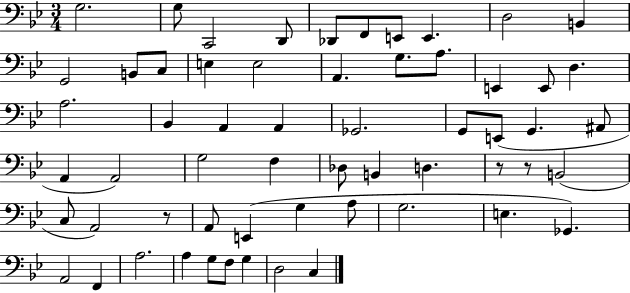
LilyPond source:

{
  \clef bass
  \numericTimeSignature
  \time 3/4
  \key bes \major
  g2. | g8 c,2 d,8 | des,8 f,8 e,8 e,4. | d2 b,4 | \break g,2 b,8 c8 | e4 e2 | a,4. g8. a8. | e,4 e,8 d4. | \break a2. | bes,4 a,4 a,4 | ges,2. | g,8 e,8( g,4. ais,8 | \break a,4 a,2) | g2 f4 | des8 b,4 d4. | r8 r8 b,2( | \break c8 a,2) r8 | a,8 e,4( g4 a8 | g2. | e4. ges,4.) | \break a,2 f,4 | a2. | a4 g8 f8 g4 | d2 c4 | \break \bar "|."
}